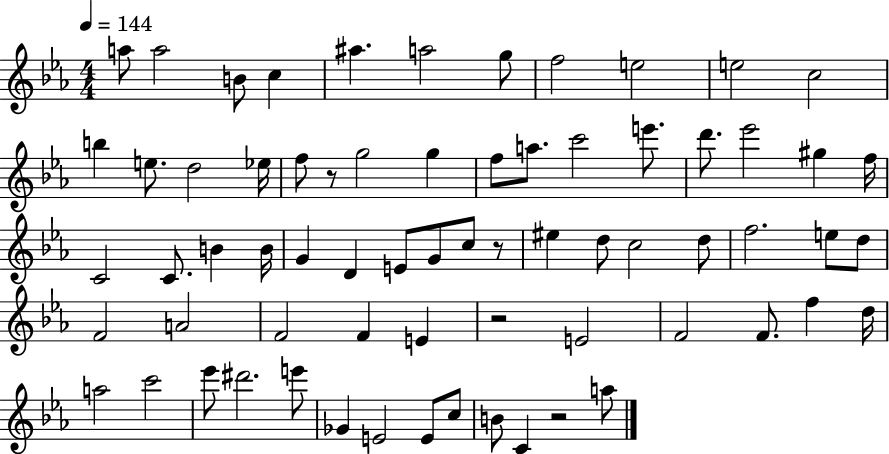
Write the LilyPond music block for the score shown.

{
  \clef treble
  \numericTimeSignature
  \time 4/4
  \key ees \major
  \tempo 4 = 144
  a''8 a''2 b'8 c''4 | ais''4. a''2 g''8 | f''2 e''2 | e''2 c''2 | \break b''4 e''8. d''2 ees''16 | f''8 r8 g''2 g''4 | f''8 a''8. c'''2 e'''8. | d'''8. ees'''2 gis''4 f''16 | \break c'2 c'8. b'4 b'16 | g'4 d'4 e'8 g'8 c''8 r8 | eis''4 d''8 c''2 d''8 | f''2. e''8 d''8 | \break f'2 a'2 | f'2 f'4 e'4 | r2 e'2 | f'2 f'8. f''4 d''16 | \break a''2 c'''2 | ees'''8 dis'''2. e'''8 | ges'4 e'2 e'8 c''8 | b'8 c'4 r2 a''8 | \break \bar "|."
}